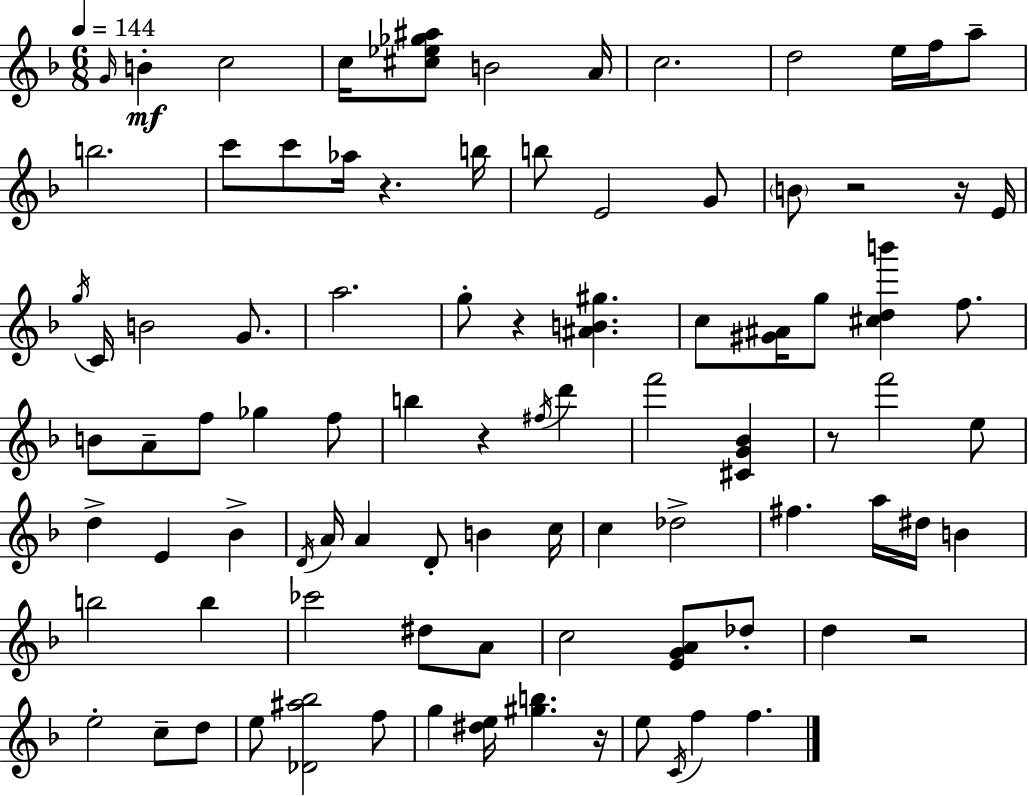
{G4/s} B4/q C5/h C5/s [C#5,Eb5,Gb5,A#5]/e B4/h A4/s C5/h. D5/h E5/s F5/s A5/e B5/h. C6/e C6/e Ab5/s R/q. B5/s B5/e E4/h G4/e B4/e R/h R/s E4/s {G5/s} C4/s B4/h G4/e. A5/h. G5/e R/q [A#4,B4,G#5]/q. C5/e [G#4,A#4]/s G5/e [C#5,D5,B6]/q F5/e. B4/e A4/e F5/e Gb5/q F5/e B5/q R/q {F#5/s} D6/q F6/h [C#4,G4,Bb4]/q R/e F6/h E5/e D5/q E4/q Bb4/q {D4/s} A4/s A4/q D4/e B4/q C5/s C5/q Db5/h F#5/q. A5/s D#5/s B4/q B5/h B5/q Cb6/h D#5/e A4/e C5/h [E4,G4,A4]/e Db5/e D5/q R/h E5/h C5/e D5/e E5/e [Db4,A#5,Bb5]/h F5/e G5/q [D#5,E5]/s [G#5,B5]/q. R/s E5/e {C4/s} F5/q F5/q.